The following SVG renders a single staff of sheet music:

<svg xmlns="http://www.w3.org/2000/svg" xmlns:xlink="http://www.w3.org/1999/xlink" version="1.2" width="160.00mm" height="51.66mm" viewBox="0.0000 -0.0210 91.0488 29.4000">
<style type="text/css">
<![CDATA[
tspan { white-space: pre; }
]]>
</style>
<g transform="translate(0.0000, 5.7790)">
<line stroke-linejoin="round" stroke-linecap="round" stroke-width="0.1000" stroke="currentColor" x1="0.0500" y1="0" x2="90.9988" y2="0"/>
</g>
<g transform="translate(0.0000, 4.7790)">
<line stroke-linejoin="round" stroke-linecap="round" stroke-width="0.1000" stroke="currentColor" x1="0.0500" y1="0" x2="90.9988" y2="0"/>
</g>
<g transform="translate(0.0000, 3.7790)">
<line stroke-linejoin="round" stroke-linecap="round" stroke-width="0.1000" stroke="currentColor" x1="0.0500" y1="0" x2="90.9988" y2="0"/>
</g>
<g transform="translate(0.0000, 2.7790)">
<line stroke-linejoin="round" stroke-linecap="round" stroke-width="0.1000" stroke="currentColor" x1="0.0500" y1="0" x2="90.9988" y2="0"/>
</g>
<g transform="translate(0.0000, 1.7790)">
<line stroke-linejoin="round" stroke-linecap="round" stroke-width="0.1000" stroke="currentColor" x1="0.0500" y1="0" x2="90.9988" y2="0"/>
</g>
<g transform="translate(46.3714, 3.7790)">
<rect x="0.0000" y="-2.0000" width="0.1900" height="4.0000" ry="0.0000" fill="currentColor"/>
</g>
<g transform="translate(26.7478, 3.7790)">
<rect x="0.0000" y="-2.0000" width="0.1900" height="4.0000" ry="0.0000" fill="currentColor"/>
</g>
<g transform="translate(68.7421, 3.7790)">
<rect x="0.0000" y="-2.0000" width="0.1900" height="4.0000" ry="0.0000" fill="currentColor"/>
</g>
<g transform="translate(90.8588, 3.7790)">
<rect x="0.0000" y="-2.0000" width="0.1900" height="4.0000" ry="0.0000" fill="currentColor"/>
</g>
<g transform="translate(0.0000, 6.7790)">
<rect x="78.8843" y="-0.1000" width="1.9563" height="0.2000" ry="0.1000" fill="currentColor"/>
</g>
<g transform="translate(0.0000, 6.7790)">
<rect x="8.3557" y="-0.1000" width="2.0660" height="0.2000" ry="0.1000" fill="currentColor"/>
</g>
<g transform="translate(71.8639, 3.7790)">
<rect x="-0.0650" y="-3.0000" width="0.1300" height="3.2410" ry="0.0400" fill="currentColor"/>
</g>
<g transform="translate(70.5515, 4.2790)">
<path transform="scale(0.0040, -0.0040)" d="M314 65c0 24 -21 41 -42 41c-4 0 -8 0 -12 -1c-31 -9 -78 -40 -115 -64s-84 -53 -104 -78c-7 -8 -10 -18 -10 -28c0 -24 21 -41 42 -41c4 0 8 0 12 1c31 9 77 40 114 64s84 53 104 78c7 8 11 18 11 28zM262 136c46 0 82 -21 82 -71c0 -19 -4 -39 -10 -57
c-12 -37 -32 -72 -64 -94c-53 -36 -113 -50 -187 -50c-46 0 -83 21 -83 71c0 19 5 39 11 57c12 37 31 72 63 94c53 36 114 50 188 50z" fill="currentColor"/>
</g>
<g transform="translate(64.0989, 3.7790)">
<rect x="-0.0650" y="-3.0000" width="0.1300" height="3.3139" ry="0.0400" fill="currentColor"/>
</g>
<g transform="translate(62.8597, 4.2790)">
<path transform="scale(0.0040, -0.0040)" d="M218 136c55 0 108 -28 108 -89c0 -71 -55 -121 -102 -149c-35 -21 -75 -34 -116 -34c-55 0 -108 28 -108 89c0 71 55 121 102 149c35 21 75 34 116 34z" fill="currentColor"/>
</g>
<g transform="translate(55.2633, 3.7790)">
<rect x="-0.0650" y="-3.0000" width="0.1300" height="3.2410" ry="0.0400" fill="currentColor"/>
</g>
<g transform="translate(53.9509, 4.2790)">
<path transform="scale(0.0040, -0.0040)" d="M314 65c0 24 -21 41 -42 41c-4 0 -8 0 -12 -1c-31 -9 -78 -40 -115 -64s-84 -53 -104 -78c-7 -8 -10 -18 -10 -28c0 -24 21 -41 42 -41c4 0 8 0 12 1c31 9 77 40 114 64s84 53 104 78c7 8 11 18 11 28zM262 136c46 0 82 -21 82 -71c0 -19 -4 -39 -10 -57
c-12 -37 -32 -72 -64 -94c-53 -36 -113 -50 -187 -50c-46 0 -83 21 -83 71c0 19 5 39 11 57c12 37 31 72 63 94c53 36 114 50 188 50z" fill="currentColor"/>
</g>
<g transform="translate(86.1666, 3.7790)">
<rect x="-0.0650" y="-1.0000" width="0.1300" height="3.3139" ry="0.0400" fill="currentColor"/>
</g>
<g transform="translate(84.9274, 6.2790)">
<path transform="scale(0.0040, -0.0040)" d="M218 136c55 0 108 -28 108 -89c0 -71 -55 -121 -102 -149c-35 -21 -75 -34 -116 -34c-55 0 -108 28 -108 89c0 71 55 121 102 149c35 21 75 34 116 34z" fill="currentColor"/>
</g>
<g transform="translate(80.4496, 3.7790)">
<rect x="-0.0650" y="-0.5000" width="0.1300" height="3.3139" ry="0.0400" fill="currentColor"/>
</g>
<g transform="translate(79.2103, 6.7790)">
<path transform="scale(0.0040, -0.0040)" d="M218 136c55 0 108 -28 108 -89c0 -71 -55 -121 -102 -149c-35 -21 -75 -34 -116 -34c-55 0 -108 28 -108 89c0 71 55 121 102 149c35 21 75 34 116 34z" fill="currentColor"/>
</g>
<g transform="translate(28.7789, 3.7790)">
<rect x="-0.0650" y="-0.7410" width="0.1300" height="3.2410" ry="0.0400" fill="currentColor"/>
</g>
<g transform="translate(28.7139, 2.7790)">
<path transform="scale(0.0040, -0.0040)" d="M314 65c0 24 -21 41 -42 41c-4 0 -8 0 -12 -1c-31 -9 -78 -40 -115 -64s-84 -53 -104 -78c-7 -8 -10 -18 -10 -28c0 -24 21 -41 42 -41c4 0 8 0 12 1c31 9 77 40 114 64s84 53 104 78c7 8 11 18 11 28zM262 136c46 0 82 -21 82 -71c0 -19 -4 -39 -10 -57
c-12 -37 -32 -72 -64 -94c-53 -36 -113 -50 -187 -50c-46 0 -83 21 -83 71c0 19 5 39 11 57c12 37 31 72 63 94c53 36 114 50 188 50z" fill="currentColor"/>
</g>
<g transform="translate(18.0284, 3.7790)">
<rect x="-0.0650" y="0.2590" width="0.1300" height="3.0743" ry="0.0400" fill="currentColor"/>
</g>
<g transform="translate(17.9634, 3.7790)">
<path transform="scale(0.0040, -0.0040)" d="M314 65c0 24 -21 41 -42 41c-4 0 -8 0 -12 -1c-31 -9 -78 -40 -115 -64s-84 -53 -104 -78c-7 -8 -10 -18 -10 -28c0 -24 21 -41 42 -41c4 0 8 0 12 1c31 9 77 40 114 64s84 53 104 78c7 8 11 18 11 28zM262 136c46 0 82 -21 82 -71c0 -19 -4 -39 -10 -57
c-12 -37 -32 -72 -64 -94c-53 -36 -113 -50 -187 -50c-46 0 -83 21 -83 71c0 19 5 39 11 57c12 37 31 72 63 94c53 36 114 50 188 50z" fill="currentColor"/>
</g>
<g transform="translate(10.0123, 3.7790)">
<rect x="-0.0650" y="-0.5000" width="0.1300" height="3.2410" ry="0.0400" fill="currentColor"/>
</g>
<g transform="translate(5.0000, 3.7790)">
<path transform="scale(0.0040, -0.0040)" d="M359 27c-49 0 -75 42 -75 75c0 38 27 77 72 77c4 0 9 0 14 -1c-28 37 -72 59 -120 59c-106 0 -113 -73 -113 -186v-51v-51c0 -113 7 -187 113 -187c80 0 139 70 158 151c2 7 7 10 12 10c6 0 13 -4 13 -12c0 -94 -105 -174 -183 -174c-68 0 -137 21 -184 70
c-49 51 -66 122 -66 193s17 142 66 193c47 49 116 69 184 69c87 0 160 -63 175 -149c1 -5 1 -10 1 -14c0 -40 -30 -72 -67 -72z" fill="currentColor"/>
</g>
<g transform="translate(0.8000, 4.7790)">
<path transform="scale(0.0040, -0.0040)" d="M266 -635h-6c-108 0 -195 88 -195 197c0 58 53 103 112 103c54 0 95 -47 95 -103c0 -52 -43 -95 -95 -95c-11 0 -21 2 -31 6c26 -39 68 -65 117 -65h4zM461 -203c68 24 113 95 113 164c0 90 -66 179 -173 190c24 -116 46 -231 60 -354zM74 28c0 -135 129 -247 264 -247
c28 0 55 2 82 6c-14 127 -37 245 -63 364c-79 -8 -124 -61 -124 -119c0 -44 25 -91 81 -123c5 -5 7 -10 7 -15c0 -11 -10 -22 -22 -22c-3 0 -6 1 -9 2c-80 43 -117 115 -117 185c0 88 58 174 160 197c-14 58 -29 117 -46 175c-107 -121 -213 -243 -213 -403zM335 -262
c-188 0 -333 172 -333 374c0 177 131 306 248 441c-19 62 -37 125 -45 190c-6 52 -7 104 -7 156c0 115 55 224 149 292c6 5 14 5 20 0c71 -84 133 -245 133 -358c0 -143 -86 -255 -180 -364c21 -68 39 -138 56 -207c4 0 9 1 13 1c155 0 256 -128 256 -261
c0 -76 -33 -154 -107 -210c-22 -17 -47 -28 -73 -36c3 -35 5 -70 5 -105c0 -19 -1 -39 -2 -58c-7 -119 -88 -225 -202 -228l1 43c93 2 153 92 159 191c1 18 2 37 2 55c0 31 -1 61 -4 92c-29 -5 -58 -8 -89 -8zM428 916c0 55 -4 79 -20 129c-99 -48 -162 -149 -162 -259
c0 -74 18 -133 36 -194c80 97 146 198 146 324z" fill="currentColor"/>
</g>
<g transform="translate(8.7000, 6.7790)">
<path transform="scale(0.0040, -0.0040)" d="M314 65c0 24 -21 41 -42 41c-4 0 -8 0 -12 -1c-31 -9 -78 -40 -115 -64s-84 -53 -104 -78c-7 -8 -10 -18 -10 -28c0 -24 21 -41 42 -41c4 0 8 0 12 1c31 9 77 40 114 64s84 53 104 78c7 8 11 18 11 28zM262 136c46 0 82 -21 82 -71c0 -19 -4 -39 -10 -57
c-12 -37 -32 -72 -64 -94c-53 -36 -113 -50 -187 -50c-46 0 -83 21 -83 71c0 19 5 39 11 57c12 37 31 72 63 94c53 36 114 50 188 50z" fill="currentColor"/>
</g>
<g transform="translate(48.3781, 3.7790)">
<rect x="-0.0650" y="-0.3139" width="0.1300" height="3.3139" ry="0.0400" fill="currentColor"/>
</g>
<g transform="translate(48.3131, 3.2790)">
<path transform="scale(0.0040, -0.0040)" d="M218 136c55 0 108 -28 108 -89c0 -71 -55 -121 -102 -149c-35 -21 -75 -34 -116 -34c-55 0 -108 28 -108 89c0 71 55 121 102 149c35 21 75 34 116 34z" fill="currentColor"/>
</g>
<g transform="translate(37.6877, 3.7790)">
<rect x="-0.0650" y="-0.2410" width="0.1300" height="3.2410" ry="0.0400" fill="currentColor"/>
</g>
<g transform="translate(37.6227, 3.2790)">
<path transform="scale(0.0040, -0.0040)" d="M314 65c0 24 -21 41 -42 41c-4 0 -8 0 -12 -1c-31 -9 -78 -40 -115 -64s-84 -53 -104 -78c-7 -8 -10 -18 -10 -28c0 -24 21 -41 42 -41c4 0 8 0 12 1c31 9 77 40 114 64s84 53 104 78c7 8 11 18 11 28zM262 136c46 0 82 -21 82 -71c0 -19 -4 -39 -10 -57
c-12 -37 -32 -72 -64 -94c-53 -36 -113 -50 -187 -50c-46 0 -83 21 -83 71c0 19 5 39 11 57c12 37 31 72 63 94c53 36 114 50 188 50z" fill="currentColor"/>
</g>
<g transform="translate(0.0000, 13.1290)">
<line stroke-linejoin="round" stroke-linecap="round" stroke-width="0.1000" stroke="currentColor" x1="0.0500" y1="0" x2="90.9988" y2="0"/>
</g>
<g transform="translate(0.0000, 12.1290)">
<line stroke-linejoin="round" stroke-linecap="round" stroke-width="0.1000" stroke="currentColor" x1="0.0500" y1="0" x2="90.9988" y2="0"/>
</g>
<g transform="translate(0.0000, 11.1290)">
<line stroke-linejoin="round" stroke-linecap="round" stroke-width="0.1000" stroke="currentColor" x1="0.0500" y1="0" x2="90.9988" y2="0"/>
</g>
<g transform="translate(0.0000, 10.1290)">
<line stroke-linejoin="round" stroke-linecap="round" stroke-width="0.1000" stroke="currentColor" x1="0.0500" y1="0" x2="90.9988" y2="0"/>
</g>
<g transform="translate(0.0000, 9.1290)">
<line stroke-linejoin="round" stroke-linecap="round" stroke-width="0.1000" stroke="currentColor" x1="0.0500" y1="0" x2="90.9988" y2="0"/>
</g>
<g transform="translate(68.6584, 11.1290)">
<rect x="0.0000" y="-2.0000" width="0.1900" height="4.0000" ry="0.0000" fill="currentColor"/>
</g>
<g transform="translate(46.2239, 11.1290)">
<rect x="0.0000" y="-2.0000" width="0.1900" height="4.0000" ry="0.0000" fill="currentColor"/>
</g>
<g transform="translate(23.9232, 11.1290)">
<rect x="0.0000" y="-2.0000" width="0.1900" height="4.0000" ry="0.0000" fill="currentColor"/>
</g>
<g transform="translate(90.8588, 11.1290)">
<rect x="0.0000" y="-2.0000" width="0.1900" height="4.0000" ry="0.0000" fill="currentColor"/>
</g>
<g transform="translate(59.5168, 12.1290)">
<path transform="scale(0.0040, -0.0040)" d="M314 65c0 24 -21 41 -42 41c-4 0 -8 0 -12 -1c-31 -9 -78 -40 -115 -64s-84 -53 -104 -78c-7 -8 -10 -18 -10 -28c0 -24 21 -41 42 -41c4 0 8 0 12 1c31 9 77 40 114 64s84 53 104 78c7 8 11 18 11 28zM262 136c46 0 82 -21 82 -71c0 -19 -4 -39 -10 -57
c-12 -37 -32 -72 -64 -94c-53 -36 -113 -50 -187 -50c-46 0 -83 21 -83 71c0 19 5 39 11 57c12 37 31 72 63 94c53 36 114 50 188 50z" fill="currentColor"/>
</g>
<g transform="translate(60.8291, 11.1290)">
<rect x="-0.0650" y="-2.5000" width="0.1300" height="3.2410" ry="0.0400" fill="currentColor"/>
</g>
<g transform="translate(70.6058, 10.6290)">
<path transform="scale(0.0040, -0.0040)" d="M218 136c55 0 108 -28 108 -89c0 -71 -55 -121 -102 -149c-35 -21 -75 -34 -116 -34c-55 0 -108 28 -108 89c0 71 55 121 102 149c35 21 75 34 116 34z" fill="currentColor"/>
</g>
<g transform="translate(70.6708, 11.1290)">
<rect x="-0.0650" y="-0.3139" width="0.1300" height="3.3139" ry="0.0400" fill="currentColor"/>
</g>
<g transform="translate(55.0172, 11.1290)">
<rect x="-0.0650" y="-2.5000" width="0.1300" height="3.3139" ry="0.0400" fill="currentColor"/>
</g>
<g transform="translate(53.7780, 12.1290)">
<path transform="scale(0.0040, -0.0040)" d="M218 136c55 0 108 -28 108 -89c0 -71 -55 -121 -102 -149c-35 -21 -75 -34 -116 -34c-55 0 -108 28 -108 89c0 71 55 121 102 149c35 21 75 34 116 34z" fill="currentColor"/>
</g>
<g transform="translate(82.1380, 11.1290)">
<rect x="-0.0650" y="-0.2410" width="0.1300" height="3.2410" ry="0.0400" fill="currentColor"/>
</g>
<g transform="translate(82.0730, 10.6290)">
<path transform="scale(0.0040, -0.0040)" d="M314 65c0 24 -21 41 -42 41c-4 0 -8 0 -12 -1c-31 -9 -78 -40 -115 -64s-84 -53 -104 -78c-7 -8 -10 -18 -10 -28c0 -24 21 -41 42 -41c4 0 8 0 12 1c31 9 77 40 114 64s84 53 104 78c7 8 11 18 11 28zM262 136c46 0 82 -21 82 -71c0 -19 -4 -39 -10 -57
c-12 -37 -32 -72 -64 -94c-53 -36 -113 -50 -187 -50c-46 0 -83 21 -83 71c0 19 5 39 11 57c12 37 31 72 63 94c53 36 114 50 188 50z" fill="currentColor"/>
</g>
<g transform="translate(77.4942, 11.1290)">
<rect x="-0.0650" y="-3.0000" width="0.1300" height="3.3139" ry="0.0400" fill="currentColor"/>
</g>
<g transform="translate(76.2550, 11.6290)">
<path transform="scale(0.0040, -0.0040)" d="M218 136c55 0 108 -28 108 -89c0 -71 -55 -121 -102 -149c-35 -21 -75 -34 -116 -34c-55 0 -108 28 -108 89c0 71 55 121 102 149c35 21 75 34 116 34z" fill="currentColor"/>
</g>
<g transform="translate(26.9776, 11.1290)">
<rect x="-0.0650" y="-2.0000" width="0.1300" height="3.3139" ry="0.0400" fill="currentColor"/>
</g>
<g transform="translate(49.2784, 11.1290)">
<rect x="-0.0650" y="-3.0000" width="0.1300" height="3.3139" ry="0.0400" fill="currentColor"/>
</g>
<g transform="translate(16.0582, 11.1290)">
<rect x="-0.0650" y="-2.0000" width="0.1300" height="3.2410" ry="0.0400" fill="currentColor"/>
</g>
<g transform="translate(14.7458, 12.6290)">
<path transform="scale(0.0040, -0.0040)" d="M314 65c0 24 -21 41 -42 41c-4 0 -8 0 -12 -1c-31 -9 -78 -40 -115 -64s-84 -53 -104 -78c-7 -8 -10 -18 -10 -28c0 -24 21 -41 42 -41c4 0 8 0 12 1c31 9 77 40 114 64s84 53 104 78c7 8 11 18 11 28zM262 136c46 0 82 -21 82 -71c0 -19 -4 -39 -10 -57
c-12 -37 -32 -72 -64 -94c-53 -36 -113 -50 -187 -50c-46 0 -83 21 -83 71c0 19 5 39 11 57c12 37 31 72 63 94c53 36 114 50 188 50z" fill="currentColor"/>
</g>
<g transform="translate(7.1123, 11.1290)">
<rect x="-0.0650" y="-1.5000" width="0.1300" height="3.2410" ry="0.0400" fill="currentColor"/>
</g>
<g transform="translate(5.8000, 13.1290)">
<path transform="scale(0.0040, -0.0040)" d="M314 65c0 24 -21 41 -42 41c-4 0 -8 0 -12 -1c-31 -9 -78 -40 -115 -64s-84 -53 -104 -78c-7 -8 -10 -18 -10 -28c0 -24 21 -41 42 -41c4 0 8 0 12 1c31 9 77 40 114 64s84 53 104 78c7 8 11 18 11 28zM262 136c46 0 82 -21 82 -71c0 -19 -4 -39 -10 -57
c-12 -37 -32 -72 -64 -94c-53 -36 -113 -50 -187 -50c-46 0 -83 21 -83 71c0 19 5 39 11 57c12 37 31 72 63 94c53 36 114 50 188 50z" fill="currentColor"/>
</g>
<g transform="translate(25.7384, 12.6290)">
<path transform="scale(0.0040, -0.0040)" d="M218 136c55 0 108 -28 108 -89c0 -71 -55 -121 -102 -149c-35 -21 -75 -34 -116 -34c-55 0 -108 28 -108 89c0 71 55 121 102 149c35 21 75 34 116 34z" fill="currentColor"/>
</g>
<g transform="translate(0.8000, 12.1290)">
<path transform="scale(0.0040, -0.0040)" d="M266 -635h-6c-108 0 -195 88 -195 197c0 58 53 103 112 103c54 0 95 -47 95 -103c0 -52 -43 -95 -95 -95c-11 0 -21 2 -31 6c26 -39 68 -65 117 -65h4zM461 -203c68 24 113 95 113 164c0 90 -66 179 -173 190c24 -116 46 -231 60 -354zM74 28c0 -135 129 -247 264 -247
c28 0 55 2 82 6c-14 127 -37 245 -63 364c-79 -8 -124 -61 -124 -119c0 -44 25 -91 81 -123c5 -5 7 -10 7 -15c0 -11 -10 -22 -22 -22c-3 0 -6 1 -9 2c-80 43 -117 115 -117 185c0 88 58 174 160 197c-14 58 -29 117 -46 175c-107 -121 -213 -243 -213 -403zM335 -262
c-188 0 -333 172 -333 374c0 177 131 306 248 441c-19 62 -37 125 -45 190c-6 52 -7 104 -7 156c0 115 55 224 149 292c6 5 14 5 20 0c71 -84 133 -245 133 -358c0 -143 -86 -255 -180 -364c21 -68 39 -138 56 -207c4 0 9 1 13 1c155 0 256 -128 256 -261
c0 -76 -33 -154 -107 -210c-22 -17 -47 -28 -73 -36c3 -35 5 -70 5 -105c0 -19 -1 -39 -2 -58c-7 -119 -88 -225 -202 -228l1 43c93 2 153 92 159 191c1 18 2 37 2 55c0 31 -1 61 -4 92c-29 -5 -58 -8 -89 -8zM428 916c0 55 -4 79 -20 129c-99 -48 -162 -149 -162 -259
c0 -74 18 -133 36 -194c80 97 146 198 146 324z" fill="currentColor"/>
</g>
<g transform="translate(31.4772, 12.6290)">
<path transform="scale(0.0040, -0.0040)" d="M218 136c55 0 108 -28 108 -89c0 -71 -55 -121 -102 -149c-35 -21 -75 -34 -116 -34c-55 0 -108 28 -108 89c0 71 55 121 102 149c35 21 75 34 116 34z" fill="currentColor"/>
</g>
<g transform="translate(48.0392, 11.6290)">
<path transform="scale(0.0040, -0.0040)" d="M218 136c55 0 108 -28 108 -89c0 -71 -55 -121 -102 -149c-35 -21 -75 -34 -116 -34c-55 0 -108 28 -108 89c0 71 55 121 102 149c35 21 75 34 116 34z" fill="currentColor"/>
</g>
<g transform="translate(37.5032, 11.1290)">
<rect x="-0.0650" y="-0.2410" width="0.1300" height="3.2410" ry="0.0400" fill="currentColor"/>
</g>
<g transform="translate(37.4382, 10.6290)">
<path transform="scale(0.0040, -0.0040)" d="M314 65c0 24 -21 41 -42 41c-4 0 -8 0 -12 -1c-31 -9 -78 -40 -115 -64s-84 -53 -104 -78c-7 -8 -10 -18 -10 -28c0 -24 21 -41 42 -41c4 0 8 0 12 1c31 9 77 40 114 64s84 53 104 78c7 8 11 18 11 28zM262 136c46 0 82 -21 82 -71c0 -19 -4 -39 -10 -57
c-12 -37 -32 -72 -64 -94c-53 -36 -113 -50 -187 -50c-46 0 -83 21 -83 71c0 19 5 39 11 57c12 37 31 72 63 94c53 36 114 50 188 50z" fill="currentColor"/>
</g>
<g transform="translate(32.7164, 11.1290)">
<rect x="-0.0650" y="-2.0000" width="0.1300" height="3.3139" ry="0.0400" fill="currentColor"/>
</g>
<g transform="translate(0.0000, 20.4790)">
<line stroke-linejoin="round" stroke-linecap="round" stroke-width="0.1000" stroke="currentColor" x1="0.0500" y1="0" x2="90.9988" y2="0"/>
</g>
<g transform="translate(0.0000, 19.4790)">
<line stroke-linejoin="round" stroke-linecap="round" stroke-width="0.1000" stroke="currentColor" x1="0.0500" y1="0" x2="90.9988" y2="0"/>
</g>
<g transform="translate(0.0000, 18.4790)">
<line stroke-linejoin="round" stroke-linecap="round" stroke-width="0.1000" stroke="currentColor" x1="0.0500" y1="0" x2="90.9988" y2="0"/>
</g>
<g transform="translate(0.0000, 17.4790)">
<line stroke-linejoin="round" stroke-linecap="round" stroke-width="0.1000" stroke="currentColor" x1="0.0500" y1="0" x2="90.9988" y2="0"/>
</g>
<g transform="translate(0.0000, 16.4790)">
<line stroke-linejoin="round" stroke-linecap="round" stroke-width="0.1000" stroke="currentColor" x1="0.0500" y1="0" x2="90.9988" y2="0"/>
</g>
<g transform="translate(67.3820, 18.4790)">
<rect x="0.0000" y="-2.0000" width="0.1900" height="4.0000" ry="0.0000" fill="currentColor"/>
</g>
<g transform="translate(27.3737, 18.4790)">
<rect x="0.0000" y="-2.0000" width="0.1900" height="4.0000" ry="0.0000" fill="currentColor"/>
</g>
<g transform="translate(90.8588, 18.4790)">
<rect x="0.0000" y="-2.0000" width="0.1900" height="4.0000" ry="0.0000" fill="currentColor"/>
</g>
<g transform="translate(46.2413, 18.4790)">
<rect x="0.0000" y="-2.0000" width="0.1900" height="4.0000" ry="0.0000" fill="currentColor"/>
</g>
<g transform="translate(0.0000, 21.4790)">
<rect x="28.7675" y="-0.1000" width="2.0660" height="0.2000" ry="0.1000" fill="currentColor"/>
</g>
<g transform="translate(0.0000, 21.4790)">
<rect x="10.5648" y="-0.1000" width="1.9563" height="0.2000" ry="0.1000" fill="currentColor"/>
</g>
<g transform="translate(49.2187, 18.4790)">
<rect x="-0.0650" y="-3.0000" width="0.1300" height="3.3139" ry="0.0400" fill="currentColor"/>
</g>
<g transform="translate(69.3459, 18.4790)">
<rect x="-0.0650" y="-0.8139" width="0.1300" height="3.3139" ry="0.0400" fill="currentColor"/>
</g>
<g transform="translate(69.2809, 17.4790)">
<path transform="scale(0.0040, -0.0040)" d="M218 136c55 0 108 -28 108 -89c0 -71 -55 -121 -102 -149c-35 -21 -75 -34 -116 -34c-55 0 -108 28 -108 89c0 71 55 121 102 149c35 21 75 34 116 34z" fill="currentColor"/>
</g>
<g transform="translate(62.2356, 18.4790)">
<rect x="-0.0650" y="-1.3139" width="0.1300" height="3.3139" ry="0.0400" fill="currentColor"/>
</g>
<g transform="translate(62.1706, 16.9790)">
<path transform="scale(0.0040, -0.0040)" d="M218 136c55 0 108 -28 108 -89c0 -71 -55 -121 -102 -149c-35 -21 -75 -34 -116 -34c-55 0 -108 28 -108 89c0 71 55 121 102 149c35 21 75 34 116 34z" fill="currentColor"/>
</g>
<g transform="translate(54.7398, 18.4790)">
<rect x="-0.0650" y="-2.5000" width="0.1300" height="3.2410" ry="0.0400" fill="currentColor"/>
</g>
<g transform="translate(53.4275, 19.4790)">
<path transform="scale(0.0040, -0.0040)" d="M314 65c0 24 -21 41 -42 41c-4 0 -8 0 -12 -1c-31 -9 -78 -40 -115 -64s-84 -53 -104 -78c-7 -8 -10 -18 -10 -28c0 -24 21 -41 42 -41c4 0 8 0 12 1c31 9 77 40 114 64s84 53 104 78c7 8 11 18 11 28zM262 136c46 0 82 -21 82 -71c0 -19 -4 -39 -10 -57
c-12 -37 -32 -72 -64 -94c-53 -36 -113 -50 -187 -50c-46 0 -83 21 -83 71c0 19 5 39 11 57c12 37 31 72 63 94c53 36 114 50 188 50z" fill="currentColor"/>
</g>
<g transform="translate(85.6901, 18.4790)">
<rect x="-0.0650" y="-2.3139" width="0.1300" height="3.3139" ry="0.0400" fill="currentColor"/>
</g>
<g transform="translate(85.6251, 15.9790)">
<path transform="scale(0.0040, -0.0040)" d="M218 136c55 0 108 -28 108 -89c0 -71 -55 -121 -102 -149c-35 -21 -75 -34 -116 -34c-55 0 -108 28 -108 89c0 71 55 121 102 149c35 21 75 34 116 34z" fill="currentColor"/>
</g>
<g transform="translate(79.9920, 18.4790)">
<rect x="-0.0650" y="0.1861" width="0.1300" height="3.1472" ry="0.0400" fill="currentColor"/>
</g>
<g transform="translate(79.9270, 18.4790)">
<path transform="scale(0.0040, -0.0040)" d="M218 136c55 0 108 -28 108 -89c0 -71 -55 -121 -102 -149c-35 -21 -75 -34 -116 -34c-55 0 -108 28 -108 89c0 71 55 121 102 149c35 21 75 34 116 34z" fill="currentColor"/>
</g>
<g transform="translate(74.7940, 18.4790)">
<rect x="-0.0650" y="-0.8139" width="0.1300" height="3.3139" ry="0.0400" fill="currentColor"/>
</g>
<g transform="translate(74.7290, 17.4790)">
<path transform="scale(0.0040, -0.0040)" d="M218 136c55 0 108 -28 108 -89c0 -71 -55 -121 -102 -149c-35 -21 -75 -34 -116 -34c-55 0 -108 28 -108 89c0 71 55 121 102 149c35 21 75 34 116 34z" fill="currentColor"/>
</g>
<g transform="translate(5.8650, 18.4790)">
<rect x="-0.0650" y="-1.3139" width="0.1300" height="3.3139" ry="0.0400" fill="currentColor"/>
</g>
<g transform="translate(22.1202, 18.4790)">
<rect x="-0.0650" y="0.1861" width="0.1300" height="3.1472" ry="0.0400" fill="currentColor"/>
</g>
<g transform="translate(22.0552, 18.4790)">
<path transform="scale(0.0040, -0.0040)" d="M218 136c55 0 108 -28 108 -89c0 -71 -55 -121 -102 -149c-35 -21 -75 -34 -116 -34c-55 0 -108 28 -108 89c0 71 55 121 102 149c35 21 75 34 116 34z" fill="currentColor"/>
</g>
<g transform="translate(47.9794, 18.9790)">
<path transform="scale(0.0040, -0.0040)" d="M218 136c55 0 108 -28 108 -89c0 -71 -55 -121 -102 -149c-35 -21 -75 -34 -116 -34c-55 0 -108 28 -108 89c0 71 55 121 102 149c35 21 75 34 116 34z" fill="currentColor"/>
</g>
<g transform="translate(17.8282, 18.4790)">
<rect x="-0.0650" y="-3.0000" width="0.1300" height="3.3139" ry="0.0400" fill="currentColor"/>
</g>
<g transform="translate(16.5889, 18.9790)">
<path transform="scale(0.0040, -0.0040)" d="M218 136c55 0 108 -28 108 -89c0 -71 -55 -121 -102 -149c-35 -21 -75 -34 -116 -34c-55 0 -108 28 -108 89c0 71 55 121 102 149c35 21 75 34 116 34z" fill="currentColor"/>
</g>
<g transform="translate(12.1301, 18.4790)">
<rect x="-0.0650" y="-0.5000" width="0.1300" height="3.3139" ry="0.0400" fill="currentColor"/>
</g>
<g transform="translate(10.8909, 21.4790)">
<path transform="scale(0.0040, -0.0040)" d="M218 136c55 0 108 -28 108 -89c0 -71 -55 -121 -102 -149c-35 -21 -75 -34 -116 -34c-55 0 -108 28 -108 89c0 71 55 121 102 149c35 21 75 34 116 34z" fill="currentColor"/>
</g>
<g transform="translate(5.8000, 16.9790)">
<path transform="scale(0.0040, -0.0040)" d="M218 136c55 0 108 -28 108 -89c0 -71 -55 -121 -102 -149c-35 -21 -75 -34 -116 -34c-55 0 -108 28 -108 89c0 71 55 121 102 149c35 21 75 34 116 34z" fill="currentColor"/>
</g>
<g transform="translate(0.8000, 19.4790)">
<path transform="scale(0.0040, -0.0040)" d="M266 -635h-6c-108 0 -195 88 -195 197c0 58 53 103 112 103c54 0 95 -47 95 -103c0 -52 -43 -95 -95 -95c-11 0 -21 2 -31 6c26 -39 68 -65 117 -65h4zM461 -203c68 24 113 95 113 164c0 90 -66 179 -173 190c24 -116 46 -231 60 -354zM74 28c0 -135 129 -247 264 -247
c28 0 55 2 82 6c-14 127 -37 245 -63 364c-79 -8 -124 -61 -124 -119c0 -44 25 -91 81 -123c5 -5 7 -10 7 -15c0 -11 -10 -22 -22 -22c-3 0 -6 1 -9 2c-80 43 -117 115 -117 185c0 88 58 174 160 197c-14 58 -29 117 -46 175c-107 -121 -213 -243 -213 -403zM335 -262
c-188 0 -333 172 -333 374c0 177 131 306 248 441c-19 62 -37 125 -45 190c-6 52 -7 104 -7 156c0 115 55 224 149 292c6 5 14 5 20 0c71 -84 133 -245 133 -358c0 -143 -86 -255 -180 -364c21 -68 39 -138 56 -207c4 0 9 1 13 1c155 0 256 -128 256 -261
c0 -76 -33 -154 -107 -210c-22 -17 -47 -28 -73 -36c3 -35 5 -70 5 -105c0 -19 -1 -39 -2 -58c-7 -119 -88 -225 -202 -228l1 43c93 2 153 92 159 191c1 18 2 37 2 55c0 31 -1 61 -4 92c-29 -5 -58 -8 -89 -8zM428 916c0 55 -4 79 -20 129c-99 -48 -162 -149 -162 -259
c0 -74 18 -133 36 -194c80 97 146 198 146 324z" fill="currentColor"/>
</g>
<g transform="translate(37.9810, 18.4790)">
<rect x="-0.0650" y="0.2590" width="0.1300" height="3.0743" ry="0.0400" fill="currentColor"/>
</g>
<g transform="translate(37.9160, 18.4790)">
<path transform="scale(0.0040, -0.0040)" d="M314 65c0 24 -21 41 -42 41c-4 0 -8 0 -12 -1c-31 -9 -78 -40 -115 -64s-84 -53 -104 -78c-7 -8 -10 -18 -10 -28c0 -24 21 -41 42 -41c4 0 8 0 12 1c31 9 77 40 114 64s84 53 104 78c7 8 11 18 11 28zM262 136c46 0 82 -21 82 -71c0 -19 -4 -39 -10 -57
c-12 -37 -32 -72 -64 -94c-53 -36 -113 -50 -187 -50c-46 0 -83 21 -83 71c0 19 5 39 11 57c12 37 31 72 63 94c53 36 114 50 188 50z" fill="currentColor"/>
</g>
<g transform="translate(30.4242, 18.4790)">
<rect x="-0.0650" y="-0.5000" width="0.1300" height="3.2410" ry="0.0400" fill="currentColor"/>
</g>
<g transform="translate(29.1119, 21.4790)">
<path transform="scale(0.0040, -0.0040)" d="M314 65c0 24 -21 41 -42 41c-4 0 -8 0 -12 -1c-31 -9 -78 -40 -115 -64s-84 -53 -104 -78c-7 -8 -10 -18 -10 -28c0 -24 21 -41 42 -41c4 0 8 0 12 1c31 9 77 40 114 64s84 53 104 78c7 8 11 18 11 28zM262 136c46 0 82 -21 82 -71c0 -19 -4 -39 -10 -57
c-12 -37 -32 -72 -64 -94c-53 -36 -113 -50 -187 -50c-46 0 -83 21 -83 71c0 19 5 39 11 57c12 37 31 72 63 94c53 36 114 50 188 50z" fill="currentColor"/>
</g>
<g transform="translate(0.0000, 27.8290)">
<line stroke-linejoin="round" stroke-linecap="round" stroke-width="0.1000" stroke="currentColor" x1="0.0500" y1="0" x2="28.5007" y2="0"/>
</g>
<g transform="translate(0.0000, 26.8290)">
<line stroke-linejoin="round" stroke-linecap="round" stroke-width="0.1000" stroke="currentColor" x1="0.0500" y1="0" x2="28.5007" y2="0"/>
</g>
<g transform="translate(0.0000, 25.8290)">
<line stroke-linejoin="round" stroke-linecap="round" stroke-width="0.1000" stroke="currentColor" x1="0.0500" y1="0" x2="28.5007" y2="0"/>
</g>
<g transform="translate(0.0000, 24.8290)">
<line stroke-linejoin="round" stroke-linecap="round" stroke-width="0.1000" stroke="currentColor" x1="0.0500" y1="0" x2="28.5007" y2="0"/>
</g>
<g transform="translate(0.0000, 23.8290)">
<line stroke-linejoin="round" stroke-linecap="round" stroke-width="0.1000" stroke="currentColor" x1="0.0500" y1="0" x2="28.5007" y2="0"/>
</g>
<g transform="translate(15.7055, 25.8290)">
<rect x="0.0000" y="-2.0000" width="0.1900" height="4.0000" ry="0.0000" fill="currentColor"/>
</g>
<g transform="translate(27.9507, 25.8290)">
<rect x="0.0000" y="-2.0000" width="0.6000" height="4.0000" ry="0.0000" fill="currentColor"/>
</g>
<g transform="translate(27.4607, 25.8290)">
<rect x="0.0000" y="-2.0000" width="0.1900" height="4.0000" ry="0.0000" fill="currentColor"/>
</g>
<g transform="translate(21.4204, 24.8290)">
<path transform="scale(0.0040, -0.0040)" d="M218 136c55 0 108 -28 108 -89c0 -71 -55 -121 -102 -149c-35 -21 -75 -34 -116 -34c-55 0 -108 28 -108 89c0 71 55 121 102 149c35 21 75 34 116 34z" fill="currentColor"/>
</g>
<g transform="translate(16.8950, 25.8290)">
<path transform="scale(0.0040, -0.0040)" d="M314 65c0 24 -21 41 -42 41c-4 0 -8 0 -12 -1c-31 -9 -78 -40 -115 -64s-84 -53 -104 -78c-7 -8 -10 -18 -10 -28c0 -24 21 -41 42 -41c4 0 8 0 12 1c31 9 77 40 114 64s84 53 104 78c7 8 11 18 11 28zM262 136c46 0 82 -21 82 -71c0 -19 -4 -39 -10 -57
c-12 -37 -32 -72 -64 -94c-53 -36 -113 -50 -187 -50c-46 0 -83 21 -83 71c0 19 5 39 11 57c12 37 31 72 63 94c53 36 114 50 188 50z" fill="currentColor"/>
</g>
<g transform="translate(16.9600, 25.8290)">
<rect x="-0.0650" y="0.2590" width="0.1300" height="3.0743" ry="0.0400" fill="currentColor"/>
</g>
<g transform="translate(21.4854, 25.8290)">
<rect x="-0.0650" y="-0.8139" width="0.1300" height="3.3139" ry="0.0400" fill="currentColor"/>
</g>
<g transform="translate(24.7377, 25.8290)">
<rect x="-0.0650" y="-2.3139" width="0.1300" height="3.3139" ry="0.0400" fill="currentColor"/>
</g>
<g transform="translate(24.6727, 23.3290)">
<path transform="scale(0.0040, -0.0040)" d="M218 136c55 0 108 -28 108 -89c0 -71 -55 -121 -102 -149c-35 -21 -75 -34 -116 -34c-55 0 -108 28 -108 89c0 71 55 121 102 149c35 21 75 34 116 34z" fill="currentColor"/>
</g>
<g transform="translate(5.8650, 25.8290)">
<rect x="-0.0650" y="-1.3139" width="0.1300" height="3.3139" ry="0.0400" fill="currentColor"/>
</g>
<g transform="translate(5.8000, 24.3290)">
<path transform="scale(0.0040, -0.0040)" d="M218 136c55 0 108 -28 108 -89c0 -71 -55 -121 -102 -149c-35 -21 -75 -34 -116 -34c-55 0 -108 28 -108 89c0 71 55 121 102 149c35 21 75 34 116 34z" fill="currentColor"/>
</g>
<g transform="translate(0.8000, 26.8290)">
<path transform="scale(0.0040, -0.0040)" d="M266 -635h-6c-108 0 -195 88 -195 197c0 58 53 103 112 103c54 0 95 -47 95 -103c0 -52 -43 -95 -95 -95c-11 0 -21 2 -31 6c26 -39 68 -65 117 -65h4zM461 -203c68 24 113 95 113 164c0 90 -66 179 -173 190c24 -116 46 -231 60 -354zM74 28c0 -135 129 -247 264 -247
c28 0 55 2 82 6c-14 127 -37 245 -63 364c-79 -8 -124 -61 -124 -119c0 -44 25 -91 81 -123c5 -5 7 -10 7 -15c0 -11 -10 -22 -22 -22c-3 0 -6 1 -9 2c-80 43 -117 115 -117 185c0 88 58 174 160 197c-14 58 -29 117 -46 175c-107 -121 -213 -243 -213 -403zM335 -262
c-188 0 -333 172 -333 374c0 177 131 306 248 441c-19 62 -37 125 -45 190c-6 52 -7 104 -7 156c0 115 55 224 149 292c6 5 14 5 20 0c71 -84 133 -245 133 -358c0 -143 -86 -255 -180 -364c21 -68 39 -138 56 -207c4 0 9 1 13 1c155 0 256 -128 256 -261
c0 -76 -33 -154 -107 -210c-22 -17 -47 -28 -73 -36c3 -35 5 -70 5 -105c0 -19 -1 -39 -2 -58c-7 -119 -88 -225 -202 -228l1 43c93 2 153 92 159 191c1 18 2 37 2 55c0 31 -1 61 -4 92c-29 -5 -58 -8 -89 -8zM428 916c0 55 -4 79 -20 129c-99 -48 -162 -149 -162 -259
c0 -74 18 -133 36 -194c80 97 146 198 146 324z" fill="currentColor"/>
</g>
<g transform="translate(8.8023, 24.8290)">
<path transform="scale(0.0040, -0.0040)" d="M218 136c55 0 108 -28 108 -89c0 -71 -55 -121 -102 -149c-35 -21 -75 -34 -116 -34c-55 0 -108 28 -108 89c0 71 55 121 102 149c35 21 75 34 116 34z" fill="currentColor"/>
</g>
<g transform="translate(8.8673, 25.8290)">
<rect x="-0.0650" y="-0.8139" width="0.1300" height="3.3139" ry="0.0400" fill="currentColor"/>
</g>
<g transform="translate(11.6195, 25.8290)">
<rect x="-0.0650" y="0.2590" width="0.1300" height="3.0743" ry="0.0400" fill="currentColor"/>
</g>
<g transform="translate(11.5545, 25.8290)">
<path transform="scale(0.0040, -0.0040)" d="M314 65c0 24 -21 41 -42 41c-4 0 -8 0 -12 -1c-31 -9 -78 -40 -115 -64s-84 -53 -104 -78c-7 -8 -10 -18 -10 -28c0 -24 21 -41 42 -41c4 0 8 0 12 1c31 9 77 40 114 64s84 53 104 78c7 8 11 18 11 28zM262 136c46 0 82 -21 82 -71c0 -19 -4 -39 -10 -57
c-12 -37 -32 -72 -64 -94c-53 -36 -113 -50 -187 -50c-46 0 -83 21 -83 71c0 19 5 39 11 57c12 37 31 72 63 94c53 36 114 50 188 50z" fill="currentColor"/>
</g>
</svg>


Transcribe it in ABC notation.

X:1
T:
M:C
L:1/8
K:C
C4 B4 | d4 c4 | c2 A4 A2 | A4 C2 D2 |
E4 F4 | F2 F2 c4 | A2 G2 G4 | c2 A2 c4 |
e2 C2 A2 B2 | C4 B4 | A2 G4 e2 | d2 d2 B2 g2 |
e2 d2 B4 | B4 d2 g2 |]